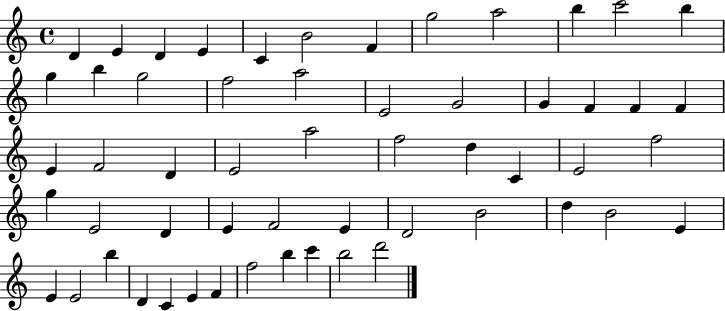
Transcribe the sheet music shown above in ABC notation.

X:1
T:
M:C
L:1/8
K:C
D2 E2 D2 E2 | C2 B4 F2 | g4 a4 | b2 c'4 b2 |
g2 b2 g4 | f4 a4 | E4 G4 | G2 F2 F2 F2 |
E2 F4 D2 | E4 a4 | f4 d2 C2 | E4 f4 |
g2 E4 D2 | E2 F4 E2 | D4 B4 | d2 B4 E2 |
E2 E4 b2 | D2 C2 E2 F2 | f4 b2 c'2 | b4 d'4 |]